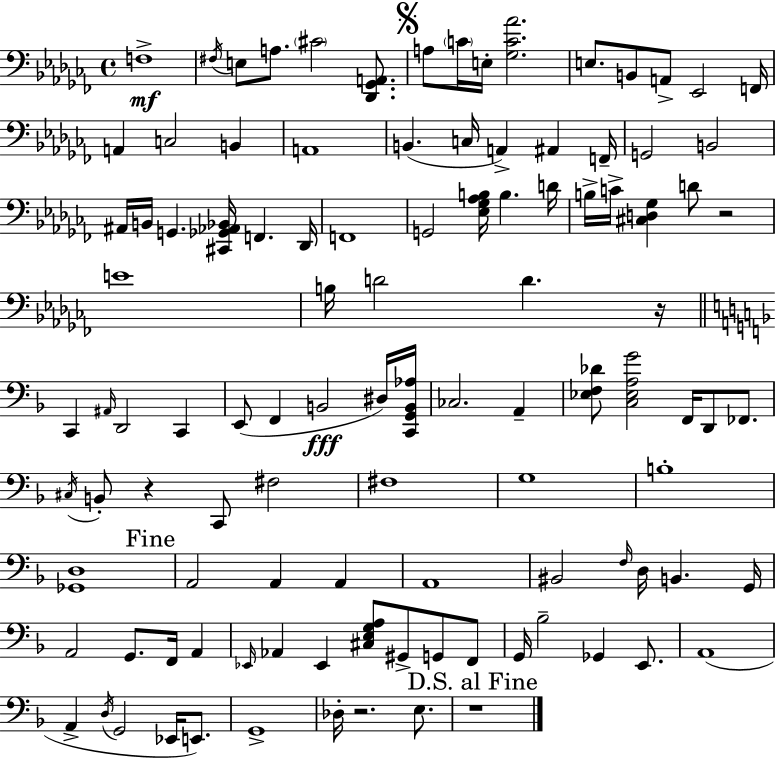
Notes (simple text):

F3/w {F#3/s} E3/e A3/e. C#4/h [Db2,Gb2,A2]/e. A3/e C4/s E3/s [Gb3,C4,Ab4]/h. E3/e. B2/e A2/e Eb2/h F2/s A2/q C3/h B2/q A2/w B2/q. C3/s A2/q A#2/q F2/s G2/h B2/h A#2/s B2/s G2/q. [C#2,Gb2,Ab2,Bb2]/s F2/q. Db2/s F2/w G2/h [Eb3,Gb3,Ab3,B3]/s B3/q. D4/s B3/s C4/s [C#3,D3,Gb3]/q D4/e R/h E4/w B3/s D4/h D4/q. R/s C2/q {A#2/s} D2/h C2/q E2/e F2/q B2/h D#3/s [C2,G2,B2,Ab3]/s Cb3/h. A2/q [Eb3,F3,Db4]/e [C3,Eb3,A3,G4]/h F2/s D2/e Fb2/e. {C#3/s} B2/e R/q C2/e F#3/h F#3/w G3/w B3/w [Gb2,D3]/w A2/h A2/q A2/q A2/w B#2/h {F3/s} D3/s B2/q. G2/s A2/h G2/e. F2/s A2/q {Eb2/s} Ab2/q Eb2/q [C#3,E3,G3,A3]/e G#2/e G2/e F2/e G2/s Bb3/h Gb2/q E2/e. A2/w A2/q {D3/s} G2/h Eb2/s E2/e. G2/w Db3/s R/h. E3/e. R/w